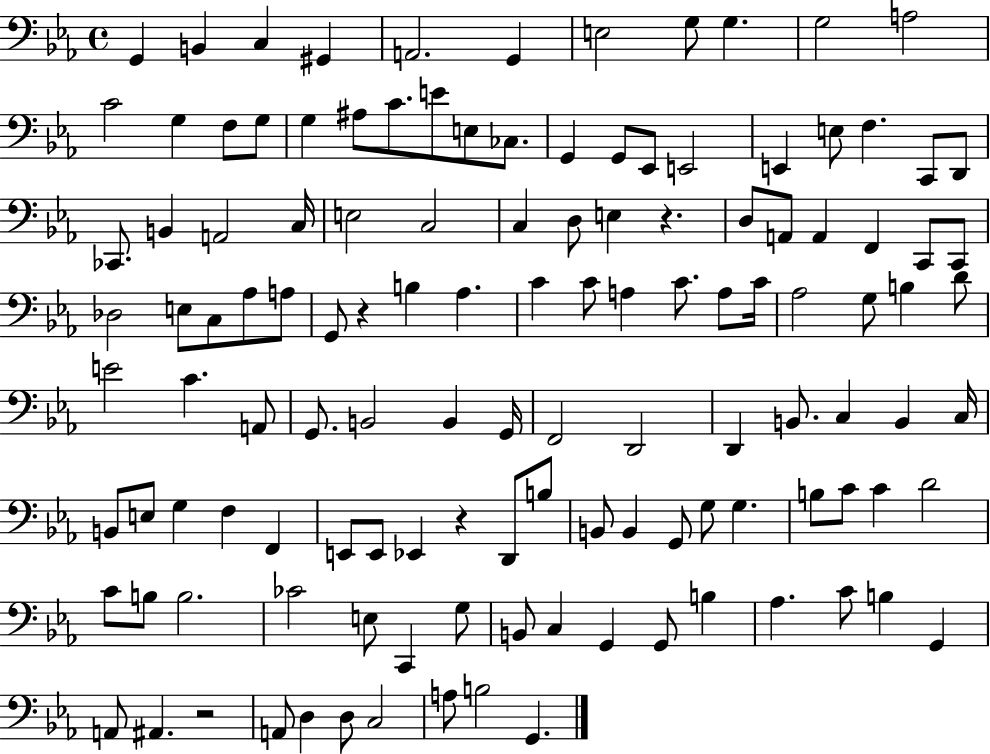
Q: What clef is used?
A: bass